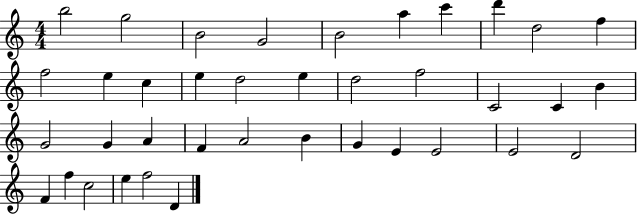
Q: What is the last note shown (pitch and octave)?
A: D4